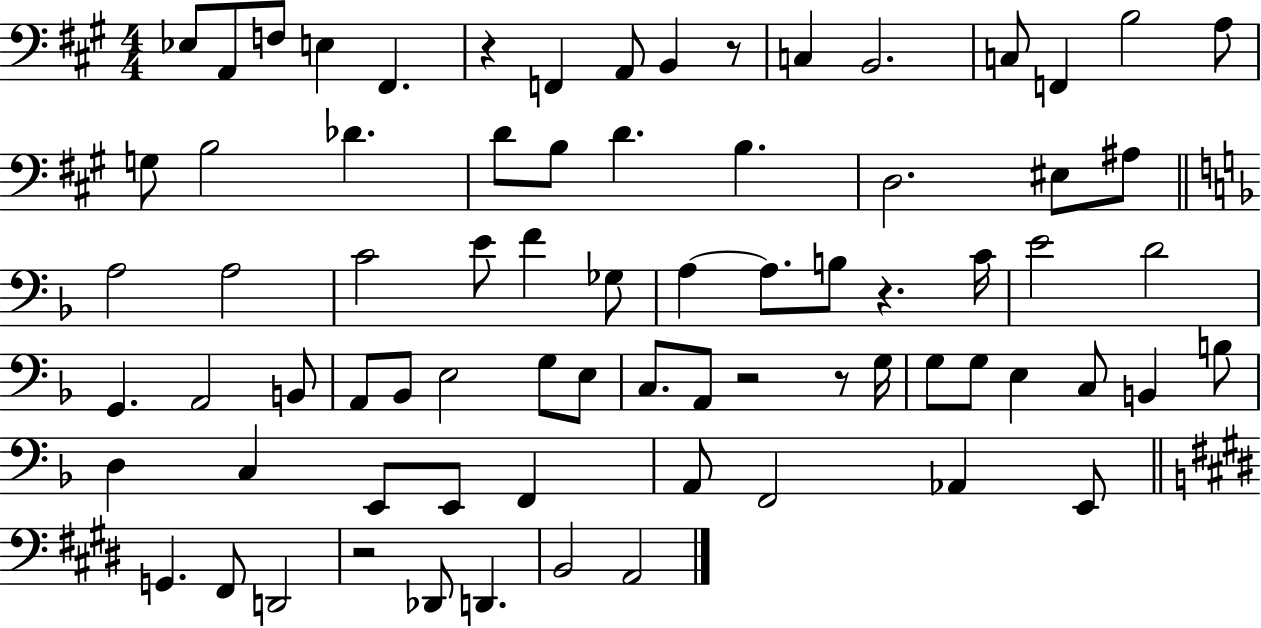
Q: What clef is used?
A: bass